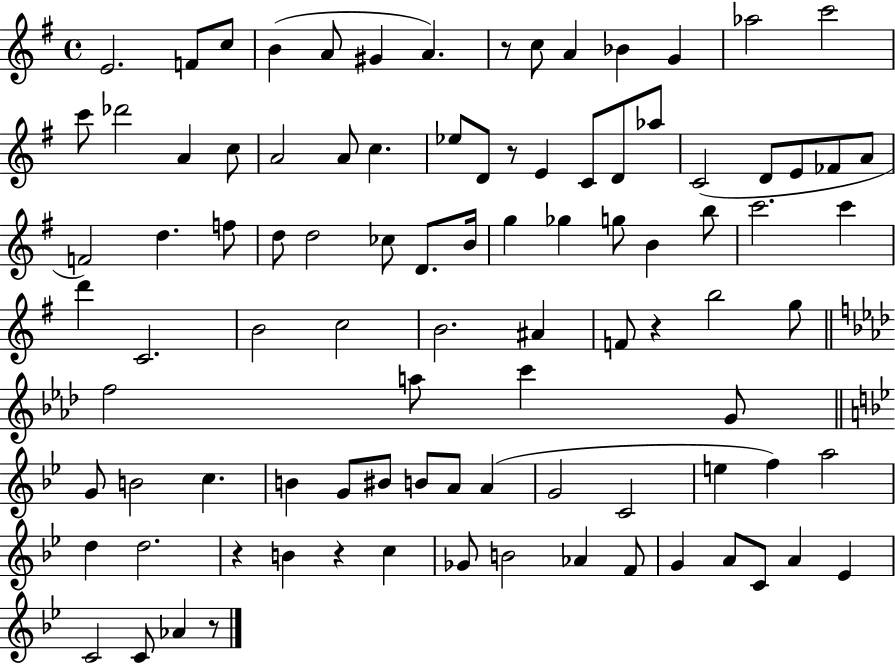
E4/h. F4/e C5/e B4/q A4/e G#4/q A4/q. R/e C5/e A4/q Bb4/q G4/q Ab5/h C6/h C6/e Db6/h A4/q C5/e A4/h A4/e C5/q. Eb5/e D4/e R/e E4/q C4/e D4/e Ab5/e C4/h D4/e E4/e Fb4/e A4/e F4/h D5/q. F5/e D5/e D5/h Cb5/e D4/e. B4/s G5/q Gb5/q G5/e B4/q B5/e C6/h. C6/q D6/q C4/h. B4/h C5/h B4/h. A#4/q F4/e R/q B5/h G5/e F5/h A5/e C6/q G4/e G4/e B4/h C5/q. B4/q G4/e B#4/e B4/e A4/e A4/q G4/h C4/h E5/q F5/q A5/h D5/q D5/h. R/q B4/q R/q C5/q Gb4/e B4/h Ab4/q F4/e G4/q A4/e C4/e A4/q Eb4/q C4/h C4/e Ab4/q R/e